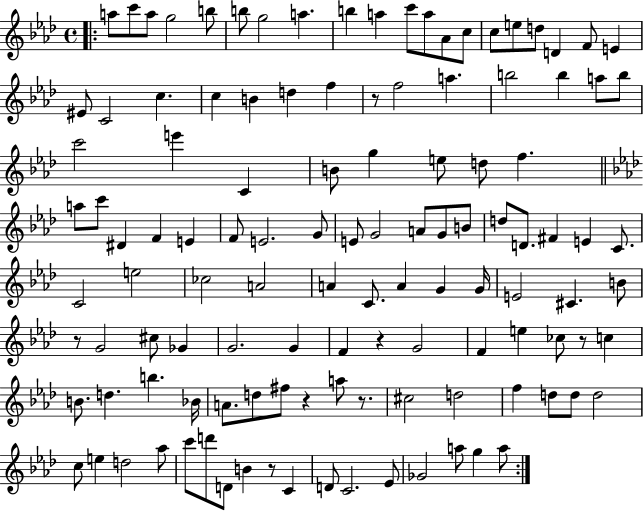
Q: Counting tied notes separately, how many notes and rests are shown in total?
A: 119